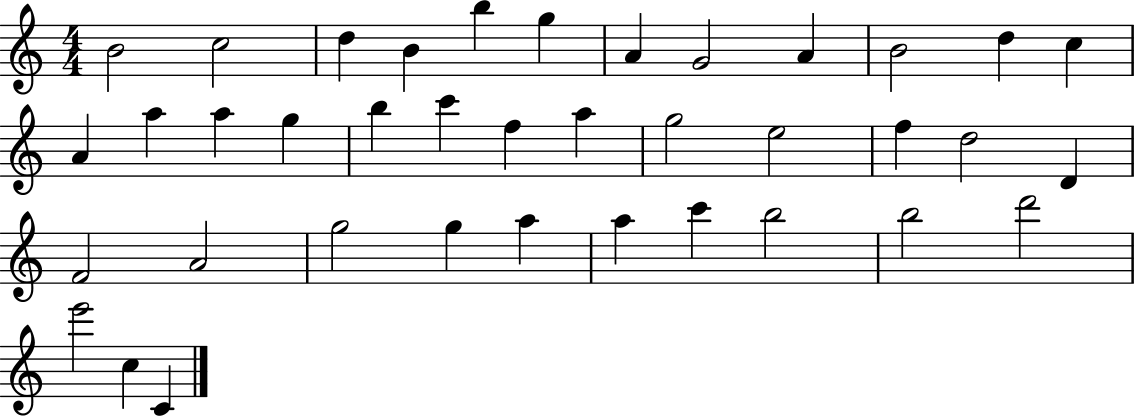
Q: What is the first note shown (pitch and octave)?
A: B4